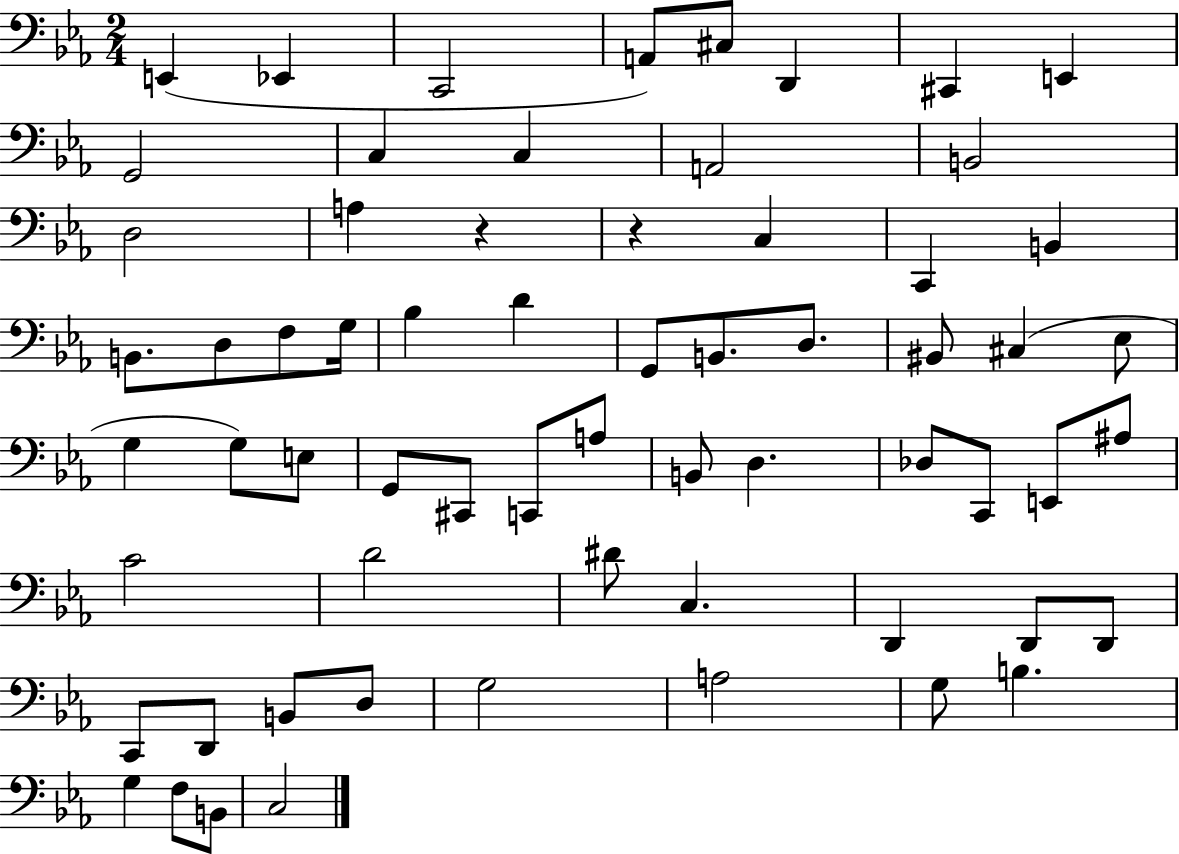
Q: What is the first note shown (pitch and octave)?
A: E2